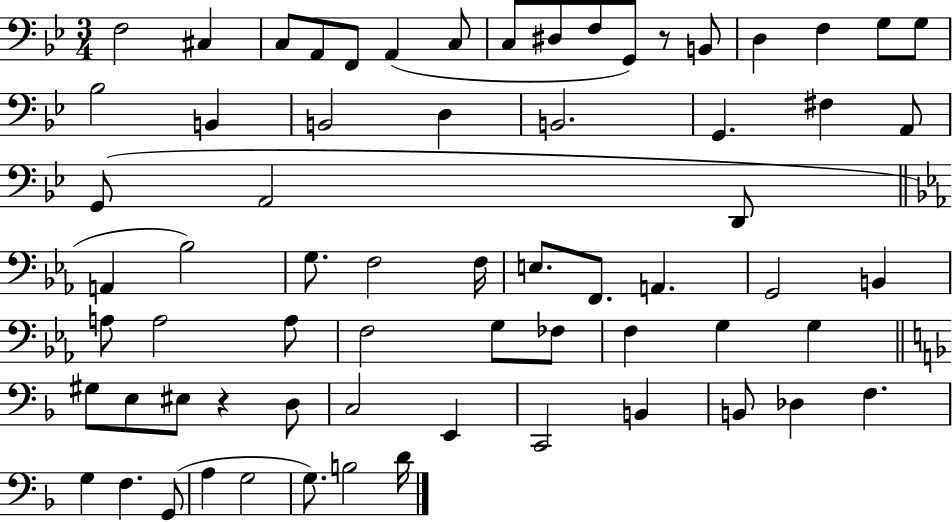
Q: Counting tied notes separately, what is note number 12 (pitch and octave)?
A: B2